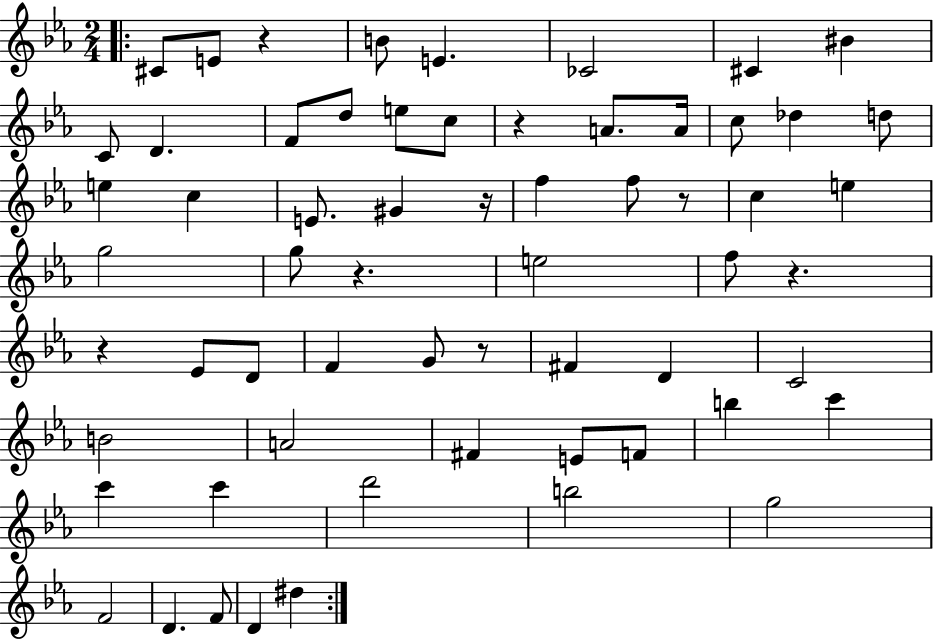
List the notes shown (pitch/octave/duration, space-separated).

C#4/e E4/e R/q B4/e E4/q. Cb4/h C#4/q B#4/q C4/e D4/q. F4/e D5/e E5/e C5/e R/q A4/e. A4/s C5/e Db5/q D5/e E5/q C5/q E4/e. G#4/q R/s F5/q F5/e R/e C5/q E5/q G5/h G5/e R/q. E5/h F5/e R/q. R/q Eb4/e D4/e F4/q G4/e R/e F#4/q D4/q C4/h B4/h A4/h F#4/q E4/e F4/e B5/q C6/q C6/q C6/q D6/h B5/h G5/h F4/h D4/q. F4/e D4/q D#5/q